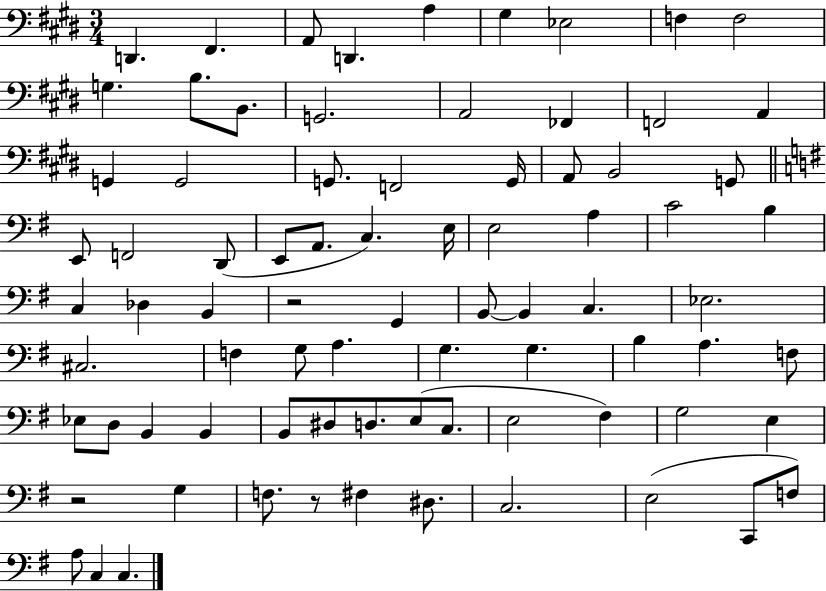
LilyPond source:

{
  \clef bass
  \numericTimeSignature
  \time 3/4
  \key e \major
  d,4. fis,4. | a,8 d,4. a4 | gis4 ees2 | f4 f2 | \break g4. b8. b,8. | g,2. | a,2 fes,4 | f,2 a,4 | \break g,4 g,2 | g,8. f,2 g,16 | a,8 b,2 g,8 | \bar "||" \break \key e \minor e,8 f,2 d,8( | e,8 a,8. c4.) e16 | e2 a4 | c'2 b4 | \break c4 des4 b,4 | r2 g,4 | b,8~ b,4 c4. | ees2. | \break cis2. | f4 g8 a4. | g4. g4. | b4 a4. f8 | \break ees8 d8 b,4 b,4 | b,8 dis8 d8. e8( c8. | e2 fis4) | g2 e4 | \break r2 g4 | f8. r8 fis4 dis8. | c2. | e2( c,8 f8) | \break a8 c4 c4. | \bar "|."
}